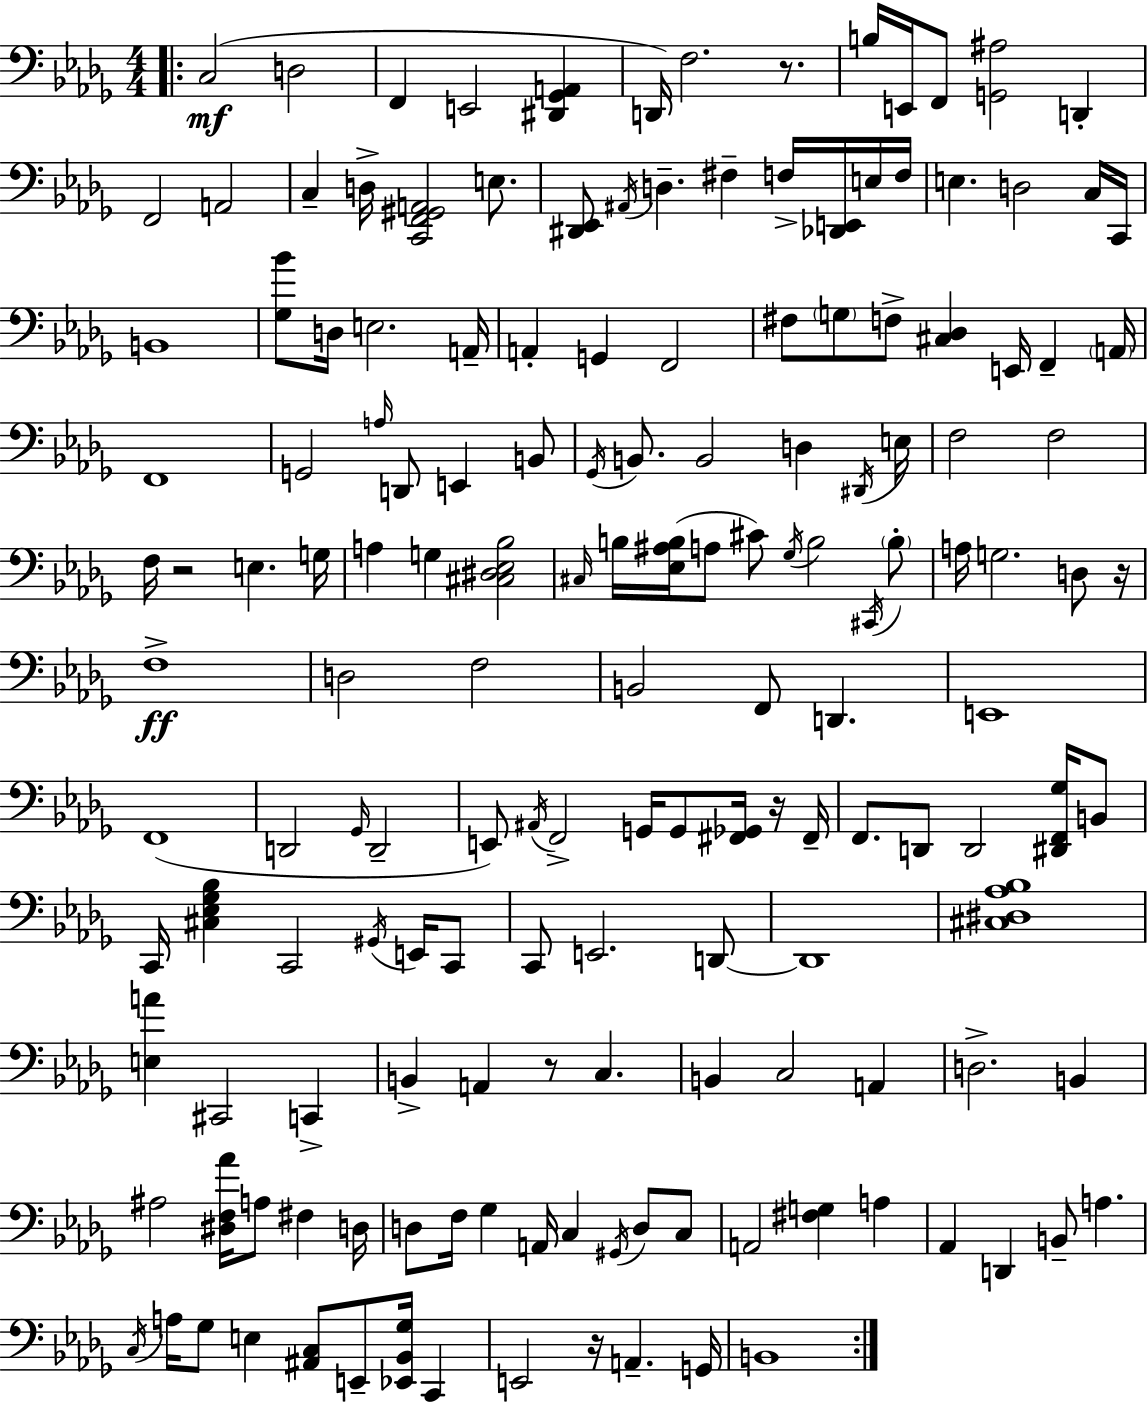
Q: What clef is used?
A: bass